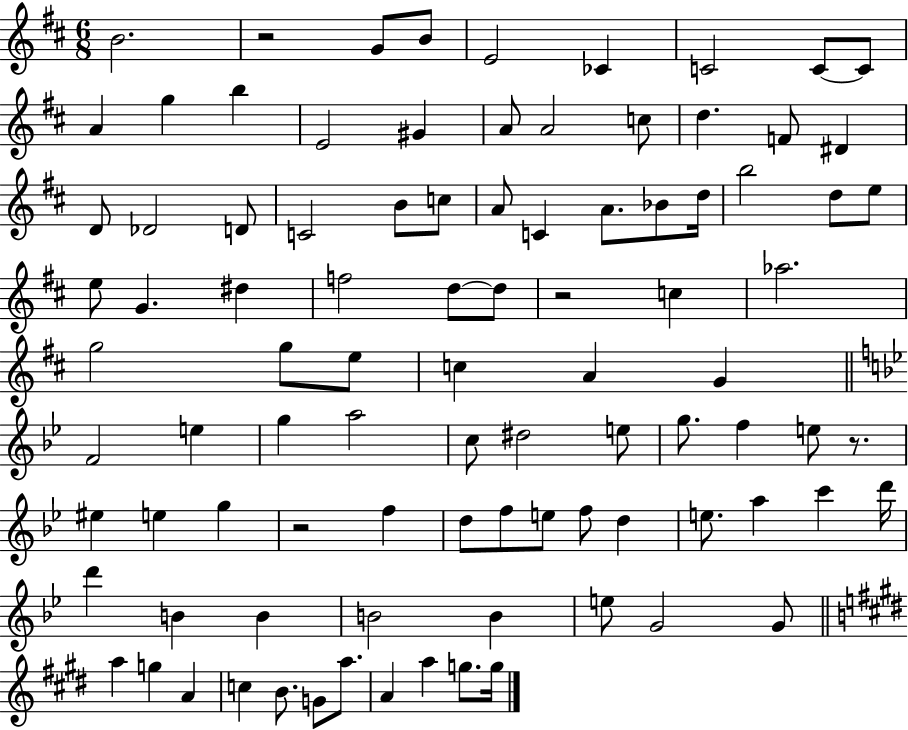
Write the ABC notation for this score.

X:1
T:
M:6/8
L:1/8
K:D
B6 | z4 G B | E4 _C2 | =C4 =C- =C |
A2 g2 b2 | E4 ^G2 | A A4 =c | d3 =F ^D2 |
D _D4 =D | =C4 B =c | A =C2 A3/2 _B d/2 | b4 d e |
e G3 ^d2 | =f4 d- d | z4 =c2 | _a6 |
g4 g e | =c2 A2 G2 ||
K:Bb
F4 =e2 | g2 a4 | c ^d4 =e | g3/2 f2 =e z3/2 |
^e2 =e2 g2 | z4 f2 | d f =e f d2 | =e3/2 a2 c'2 d'/2 |
d'2 =B2 =B2 | =B4 =B2 | =e G4 G ||
K:E
a2 =g2 A2 | =c2 B3/2 =G a3/2 | A2 a2 =g3/2 =g/2 |]